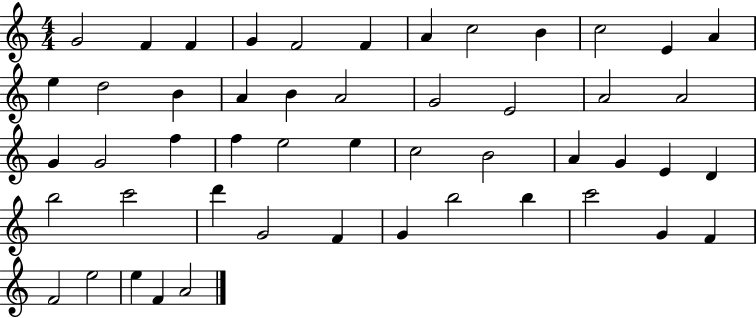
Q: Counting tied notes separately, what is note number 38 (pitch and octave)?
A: G4